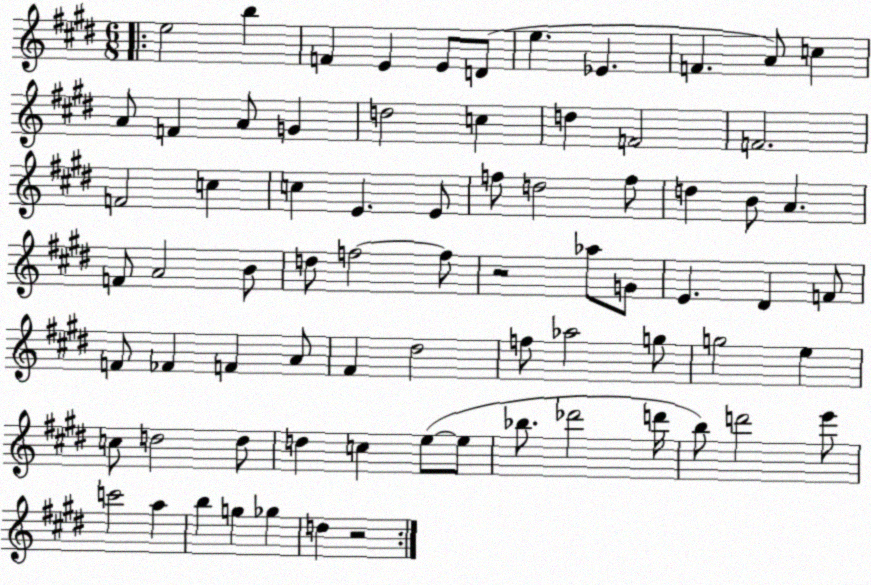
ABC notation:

X:1
T:
M:6/8
L:1/8
K:E
|: e4 b2 | =F2 E2 E (=D | e3 _E3 | =F3 A) =c2 |
A =F2 A =G2 | =d4 =c2 | =d2 =F4 | =F6 |
=F4 =c2 | =c2 E3 E | =f =d4 =f | =d2 B A3 |
=F A4 B | =d =f4- =f | z4 _a =G | E3 D2 =F |
=F _F2 =F2 A | F2 d4 | =f _a4 =g | =g4 e2 |
=c =d4 =d | =d2 =c2 (e- e | _b3/2 _d'4 =d'/2 | b) =d'4 e' |
=c'4 a2 | b2 =g2 _g2 | =d2 z4 :|